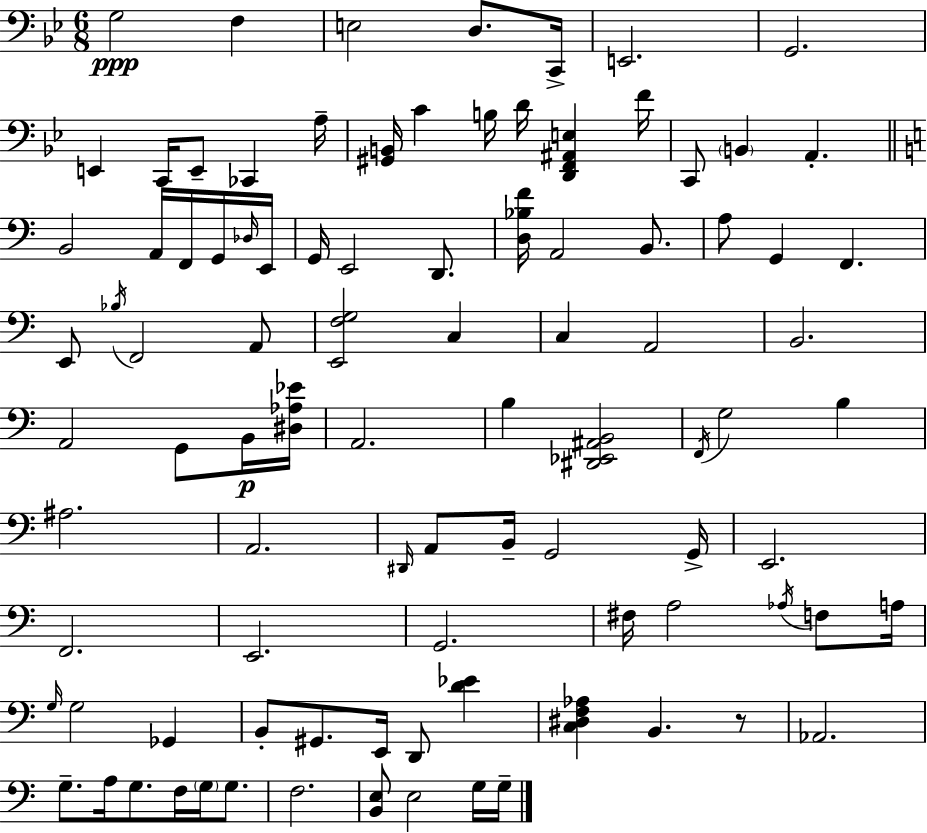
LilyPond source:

{
  \clef bass
  \numericTimeSignature
  \time 6/8
  \key g \minor
  g2\ppp f4 | e2 d8. c,16-> | e,2. | g,2. | \break e,4 c,16 e,8-- ces,4 a16-- | <gis, b,>16 c'4 b16 d'16 <d, f, ais, e>4 f'16 | c,8 \parenthesize b,4 a,4.-. | \bar "||" \break \key c \major b,2 a,16 f,16 g,16 \grace { des16 } e,16 | g,16 e,2 d,8. | <d bes f'>16 a,2 b,8. | a8 g,4 f,4. | \break e,8 \acciaccatura { bes16 } f,2 a,8 | <e, f g>2 c4 | c4 a,2 | b,2. | \break a,2 g,8 b,16\p <dis aes ees'>16 | a,2. | b4 <dis, ees, ais, b,>2 | \acciaccatura { f,16 } g2 b4 | \break ais2. | a,2. | \grace { dis,16 } a,8 b,16-- g,2 g,16-> | e,2. | \break f,2. | e,2. | g,2. | fis16 a2 \acciaccatura { aes16 } f8 a16 | \break \grace { g16 } g2 ges,4 | b,8-. gis,8. e,16 d,8 <d' ees'>4 | <c dis f aes>4 b,4. r8 | aes,2. | \break g8.-- a16 g8. f16 \parenthesize g16 g8. | f2. | <b, e>8 e2 g16 g16-- | \bar "|."
}